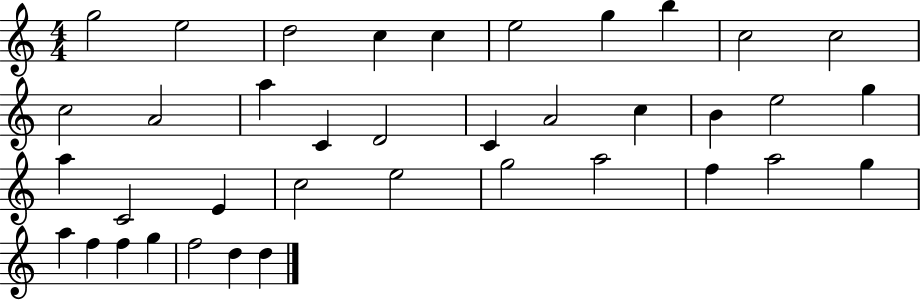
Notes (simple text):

G5/h E5/h D5/h C5/q C5/q E5/h G5/q B5/q C5/h C5/h C5/h A4/h A5/q C4/q D4/h C4/q A4/h C5/q B4/q E5/h G5/q A5/q C4/h E4/q C5/h E5/h G5/h A5/h F5/q A5/h G5/q A5/q F5/q F5/q G5/q F5/h D5/q D5/q